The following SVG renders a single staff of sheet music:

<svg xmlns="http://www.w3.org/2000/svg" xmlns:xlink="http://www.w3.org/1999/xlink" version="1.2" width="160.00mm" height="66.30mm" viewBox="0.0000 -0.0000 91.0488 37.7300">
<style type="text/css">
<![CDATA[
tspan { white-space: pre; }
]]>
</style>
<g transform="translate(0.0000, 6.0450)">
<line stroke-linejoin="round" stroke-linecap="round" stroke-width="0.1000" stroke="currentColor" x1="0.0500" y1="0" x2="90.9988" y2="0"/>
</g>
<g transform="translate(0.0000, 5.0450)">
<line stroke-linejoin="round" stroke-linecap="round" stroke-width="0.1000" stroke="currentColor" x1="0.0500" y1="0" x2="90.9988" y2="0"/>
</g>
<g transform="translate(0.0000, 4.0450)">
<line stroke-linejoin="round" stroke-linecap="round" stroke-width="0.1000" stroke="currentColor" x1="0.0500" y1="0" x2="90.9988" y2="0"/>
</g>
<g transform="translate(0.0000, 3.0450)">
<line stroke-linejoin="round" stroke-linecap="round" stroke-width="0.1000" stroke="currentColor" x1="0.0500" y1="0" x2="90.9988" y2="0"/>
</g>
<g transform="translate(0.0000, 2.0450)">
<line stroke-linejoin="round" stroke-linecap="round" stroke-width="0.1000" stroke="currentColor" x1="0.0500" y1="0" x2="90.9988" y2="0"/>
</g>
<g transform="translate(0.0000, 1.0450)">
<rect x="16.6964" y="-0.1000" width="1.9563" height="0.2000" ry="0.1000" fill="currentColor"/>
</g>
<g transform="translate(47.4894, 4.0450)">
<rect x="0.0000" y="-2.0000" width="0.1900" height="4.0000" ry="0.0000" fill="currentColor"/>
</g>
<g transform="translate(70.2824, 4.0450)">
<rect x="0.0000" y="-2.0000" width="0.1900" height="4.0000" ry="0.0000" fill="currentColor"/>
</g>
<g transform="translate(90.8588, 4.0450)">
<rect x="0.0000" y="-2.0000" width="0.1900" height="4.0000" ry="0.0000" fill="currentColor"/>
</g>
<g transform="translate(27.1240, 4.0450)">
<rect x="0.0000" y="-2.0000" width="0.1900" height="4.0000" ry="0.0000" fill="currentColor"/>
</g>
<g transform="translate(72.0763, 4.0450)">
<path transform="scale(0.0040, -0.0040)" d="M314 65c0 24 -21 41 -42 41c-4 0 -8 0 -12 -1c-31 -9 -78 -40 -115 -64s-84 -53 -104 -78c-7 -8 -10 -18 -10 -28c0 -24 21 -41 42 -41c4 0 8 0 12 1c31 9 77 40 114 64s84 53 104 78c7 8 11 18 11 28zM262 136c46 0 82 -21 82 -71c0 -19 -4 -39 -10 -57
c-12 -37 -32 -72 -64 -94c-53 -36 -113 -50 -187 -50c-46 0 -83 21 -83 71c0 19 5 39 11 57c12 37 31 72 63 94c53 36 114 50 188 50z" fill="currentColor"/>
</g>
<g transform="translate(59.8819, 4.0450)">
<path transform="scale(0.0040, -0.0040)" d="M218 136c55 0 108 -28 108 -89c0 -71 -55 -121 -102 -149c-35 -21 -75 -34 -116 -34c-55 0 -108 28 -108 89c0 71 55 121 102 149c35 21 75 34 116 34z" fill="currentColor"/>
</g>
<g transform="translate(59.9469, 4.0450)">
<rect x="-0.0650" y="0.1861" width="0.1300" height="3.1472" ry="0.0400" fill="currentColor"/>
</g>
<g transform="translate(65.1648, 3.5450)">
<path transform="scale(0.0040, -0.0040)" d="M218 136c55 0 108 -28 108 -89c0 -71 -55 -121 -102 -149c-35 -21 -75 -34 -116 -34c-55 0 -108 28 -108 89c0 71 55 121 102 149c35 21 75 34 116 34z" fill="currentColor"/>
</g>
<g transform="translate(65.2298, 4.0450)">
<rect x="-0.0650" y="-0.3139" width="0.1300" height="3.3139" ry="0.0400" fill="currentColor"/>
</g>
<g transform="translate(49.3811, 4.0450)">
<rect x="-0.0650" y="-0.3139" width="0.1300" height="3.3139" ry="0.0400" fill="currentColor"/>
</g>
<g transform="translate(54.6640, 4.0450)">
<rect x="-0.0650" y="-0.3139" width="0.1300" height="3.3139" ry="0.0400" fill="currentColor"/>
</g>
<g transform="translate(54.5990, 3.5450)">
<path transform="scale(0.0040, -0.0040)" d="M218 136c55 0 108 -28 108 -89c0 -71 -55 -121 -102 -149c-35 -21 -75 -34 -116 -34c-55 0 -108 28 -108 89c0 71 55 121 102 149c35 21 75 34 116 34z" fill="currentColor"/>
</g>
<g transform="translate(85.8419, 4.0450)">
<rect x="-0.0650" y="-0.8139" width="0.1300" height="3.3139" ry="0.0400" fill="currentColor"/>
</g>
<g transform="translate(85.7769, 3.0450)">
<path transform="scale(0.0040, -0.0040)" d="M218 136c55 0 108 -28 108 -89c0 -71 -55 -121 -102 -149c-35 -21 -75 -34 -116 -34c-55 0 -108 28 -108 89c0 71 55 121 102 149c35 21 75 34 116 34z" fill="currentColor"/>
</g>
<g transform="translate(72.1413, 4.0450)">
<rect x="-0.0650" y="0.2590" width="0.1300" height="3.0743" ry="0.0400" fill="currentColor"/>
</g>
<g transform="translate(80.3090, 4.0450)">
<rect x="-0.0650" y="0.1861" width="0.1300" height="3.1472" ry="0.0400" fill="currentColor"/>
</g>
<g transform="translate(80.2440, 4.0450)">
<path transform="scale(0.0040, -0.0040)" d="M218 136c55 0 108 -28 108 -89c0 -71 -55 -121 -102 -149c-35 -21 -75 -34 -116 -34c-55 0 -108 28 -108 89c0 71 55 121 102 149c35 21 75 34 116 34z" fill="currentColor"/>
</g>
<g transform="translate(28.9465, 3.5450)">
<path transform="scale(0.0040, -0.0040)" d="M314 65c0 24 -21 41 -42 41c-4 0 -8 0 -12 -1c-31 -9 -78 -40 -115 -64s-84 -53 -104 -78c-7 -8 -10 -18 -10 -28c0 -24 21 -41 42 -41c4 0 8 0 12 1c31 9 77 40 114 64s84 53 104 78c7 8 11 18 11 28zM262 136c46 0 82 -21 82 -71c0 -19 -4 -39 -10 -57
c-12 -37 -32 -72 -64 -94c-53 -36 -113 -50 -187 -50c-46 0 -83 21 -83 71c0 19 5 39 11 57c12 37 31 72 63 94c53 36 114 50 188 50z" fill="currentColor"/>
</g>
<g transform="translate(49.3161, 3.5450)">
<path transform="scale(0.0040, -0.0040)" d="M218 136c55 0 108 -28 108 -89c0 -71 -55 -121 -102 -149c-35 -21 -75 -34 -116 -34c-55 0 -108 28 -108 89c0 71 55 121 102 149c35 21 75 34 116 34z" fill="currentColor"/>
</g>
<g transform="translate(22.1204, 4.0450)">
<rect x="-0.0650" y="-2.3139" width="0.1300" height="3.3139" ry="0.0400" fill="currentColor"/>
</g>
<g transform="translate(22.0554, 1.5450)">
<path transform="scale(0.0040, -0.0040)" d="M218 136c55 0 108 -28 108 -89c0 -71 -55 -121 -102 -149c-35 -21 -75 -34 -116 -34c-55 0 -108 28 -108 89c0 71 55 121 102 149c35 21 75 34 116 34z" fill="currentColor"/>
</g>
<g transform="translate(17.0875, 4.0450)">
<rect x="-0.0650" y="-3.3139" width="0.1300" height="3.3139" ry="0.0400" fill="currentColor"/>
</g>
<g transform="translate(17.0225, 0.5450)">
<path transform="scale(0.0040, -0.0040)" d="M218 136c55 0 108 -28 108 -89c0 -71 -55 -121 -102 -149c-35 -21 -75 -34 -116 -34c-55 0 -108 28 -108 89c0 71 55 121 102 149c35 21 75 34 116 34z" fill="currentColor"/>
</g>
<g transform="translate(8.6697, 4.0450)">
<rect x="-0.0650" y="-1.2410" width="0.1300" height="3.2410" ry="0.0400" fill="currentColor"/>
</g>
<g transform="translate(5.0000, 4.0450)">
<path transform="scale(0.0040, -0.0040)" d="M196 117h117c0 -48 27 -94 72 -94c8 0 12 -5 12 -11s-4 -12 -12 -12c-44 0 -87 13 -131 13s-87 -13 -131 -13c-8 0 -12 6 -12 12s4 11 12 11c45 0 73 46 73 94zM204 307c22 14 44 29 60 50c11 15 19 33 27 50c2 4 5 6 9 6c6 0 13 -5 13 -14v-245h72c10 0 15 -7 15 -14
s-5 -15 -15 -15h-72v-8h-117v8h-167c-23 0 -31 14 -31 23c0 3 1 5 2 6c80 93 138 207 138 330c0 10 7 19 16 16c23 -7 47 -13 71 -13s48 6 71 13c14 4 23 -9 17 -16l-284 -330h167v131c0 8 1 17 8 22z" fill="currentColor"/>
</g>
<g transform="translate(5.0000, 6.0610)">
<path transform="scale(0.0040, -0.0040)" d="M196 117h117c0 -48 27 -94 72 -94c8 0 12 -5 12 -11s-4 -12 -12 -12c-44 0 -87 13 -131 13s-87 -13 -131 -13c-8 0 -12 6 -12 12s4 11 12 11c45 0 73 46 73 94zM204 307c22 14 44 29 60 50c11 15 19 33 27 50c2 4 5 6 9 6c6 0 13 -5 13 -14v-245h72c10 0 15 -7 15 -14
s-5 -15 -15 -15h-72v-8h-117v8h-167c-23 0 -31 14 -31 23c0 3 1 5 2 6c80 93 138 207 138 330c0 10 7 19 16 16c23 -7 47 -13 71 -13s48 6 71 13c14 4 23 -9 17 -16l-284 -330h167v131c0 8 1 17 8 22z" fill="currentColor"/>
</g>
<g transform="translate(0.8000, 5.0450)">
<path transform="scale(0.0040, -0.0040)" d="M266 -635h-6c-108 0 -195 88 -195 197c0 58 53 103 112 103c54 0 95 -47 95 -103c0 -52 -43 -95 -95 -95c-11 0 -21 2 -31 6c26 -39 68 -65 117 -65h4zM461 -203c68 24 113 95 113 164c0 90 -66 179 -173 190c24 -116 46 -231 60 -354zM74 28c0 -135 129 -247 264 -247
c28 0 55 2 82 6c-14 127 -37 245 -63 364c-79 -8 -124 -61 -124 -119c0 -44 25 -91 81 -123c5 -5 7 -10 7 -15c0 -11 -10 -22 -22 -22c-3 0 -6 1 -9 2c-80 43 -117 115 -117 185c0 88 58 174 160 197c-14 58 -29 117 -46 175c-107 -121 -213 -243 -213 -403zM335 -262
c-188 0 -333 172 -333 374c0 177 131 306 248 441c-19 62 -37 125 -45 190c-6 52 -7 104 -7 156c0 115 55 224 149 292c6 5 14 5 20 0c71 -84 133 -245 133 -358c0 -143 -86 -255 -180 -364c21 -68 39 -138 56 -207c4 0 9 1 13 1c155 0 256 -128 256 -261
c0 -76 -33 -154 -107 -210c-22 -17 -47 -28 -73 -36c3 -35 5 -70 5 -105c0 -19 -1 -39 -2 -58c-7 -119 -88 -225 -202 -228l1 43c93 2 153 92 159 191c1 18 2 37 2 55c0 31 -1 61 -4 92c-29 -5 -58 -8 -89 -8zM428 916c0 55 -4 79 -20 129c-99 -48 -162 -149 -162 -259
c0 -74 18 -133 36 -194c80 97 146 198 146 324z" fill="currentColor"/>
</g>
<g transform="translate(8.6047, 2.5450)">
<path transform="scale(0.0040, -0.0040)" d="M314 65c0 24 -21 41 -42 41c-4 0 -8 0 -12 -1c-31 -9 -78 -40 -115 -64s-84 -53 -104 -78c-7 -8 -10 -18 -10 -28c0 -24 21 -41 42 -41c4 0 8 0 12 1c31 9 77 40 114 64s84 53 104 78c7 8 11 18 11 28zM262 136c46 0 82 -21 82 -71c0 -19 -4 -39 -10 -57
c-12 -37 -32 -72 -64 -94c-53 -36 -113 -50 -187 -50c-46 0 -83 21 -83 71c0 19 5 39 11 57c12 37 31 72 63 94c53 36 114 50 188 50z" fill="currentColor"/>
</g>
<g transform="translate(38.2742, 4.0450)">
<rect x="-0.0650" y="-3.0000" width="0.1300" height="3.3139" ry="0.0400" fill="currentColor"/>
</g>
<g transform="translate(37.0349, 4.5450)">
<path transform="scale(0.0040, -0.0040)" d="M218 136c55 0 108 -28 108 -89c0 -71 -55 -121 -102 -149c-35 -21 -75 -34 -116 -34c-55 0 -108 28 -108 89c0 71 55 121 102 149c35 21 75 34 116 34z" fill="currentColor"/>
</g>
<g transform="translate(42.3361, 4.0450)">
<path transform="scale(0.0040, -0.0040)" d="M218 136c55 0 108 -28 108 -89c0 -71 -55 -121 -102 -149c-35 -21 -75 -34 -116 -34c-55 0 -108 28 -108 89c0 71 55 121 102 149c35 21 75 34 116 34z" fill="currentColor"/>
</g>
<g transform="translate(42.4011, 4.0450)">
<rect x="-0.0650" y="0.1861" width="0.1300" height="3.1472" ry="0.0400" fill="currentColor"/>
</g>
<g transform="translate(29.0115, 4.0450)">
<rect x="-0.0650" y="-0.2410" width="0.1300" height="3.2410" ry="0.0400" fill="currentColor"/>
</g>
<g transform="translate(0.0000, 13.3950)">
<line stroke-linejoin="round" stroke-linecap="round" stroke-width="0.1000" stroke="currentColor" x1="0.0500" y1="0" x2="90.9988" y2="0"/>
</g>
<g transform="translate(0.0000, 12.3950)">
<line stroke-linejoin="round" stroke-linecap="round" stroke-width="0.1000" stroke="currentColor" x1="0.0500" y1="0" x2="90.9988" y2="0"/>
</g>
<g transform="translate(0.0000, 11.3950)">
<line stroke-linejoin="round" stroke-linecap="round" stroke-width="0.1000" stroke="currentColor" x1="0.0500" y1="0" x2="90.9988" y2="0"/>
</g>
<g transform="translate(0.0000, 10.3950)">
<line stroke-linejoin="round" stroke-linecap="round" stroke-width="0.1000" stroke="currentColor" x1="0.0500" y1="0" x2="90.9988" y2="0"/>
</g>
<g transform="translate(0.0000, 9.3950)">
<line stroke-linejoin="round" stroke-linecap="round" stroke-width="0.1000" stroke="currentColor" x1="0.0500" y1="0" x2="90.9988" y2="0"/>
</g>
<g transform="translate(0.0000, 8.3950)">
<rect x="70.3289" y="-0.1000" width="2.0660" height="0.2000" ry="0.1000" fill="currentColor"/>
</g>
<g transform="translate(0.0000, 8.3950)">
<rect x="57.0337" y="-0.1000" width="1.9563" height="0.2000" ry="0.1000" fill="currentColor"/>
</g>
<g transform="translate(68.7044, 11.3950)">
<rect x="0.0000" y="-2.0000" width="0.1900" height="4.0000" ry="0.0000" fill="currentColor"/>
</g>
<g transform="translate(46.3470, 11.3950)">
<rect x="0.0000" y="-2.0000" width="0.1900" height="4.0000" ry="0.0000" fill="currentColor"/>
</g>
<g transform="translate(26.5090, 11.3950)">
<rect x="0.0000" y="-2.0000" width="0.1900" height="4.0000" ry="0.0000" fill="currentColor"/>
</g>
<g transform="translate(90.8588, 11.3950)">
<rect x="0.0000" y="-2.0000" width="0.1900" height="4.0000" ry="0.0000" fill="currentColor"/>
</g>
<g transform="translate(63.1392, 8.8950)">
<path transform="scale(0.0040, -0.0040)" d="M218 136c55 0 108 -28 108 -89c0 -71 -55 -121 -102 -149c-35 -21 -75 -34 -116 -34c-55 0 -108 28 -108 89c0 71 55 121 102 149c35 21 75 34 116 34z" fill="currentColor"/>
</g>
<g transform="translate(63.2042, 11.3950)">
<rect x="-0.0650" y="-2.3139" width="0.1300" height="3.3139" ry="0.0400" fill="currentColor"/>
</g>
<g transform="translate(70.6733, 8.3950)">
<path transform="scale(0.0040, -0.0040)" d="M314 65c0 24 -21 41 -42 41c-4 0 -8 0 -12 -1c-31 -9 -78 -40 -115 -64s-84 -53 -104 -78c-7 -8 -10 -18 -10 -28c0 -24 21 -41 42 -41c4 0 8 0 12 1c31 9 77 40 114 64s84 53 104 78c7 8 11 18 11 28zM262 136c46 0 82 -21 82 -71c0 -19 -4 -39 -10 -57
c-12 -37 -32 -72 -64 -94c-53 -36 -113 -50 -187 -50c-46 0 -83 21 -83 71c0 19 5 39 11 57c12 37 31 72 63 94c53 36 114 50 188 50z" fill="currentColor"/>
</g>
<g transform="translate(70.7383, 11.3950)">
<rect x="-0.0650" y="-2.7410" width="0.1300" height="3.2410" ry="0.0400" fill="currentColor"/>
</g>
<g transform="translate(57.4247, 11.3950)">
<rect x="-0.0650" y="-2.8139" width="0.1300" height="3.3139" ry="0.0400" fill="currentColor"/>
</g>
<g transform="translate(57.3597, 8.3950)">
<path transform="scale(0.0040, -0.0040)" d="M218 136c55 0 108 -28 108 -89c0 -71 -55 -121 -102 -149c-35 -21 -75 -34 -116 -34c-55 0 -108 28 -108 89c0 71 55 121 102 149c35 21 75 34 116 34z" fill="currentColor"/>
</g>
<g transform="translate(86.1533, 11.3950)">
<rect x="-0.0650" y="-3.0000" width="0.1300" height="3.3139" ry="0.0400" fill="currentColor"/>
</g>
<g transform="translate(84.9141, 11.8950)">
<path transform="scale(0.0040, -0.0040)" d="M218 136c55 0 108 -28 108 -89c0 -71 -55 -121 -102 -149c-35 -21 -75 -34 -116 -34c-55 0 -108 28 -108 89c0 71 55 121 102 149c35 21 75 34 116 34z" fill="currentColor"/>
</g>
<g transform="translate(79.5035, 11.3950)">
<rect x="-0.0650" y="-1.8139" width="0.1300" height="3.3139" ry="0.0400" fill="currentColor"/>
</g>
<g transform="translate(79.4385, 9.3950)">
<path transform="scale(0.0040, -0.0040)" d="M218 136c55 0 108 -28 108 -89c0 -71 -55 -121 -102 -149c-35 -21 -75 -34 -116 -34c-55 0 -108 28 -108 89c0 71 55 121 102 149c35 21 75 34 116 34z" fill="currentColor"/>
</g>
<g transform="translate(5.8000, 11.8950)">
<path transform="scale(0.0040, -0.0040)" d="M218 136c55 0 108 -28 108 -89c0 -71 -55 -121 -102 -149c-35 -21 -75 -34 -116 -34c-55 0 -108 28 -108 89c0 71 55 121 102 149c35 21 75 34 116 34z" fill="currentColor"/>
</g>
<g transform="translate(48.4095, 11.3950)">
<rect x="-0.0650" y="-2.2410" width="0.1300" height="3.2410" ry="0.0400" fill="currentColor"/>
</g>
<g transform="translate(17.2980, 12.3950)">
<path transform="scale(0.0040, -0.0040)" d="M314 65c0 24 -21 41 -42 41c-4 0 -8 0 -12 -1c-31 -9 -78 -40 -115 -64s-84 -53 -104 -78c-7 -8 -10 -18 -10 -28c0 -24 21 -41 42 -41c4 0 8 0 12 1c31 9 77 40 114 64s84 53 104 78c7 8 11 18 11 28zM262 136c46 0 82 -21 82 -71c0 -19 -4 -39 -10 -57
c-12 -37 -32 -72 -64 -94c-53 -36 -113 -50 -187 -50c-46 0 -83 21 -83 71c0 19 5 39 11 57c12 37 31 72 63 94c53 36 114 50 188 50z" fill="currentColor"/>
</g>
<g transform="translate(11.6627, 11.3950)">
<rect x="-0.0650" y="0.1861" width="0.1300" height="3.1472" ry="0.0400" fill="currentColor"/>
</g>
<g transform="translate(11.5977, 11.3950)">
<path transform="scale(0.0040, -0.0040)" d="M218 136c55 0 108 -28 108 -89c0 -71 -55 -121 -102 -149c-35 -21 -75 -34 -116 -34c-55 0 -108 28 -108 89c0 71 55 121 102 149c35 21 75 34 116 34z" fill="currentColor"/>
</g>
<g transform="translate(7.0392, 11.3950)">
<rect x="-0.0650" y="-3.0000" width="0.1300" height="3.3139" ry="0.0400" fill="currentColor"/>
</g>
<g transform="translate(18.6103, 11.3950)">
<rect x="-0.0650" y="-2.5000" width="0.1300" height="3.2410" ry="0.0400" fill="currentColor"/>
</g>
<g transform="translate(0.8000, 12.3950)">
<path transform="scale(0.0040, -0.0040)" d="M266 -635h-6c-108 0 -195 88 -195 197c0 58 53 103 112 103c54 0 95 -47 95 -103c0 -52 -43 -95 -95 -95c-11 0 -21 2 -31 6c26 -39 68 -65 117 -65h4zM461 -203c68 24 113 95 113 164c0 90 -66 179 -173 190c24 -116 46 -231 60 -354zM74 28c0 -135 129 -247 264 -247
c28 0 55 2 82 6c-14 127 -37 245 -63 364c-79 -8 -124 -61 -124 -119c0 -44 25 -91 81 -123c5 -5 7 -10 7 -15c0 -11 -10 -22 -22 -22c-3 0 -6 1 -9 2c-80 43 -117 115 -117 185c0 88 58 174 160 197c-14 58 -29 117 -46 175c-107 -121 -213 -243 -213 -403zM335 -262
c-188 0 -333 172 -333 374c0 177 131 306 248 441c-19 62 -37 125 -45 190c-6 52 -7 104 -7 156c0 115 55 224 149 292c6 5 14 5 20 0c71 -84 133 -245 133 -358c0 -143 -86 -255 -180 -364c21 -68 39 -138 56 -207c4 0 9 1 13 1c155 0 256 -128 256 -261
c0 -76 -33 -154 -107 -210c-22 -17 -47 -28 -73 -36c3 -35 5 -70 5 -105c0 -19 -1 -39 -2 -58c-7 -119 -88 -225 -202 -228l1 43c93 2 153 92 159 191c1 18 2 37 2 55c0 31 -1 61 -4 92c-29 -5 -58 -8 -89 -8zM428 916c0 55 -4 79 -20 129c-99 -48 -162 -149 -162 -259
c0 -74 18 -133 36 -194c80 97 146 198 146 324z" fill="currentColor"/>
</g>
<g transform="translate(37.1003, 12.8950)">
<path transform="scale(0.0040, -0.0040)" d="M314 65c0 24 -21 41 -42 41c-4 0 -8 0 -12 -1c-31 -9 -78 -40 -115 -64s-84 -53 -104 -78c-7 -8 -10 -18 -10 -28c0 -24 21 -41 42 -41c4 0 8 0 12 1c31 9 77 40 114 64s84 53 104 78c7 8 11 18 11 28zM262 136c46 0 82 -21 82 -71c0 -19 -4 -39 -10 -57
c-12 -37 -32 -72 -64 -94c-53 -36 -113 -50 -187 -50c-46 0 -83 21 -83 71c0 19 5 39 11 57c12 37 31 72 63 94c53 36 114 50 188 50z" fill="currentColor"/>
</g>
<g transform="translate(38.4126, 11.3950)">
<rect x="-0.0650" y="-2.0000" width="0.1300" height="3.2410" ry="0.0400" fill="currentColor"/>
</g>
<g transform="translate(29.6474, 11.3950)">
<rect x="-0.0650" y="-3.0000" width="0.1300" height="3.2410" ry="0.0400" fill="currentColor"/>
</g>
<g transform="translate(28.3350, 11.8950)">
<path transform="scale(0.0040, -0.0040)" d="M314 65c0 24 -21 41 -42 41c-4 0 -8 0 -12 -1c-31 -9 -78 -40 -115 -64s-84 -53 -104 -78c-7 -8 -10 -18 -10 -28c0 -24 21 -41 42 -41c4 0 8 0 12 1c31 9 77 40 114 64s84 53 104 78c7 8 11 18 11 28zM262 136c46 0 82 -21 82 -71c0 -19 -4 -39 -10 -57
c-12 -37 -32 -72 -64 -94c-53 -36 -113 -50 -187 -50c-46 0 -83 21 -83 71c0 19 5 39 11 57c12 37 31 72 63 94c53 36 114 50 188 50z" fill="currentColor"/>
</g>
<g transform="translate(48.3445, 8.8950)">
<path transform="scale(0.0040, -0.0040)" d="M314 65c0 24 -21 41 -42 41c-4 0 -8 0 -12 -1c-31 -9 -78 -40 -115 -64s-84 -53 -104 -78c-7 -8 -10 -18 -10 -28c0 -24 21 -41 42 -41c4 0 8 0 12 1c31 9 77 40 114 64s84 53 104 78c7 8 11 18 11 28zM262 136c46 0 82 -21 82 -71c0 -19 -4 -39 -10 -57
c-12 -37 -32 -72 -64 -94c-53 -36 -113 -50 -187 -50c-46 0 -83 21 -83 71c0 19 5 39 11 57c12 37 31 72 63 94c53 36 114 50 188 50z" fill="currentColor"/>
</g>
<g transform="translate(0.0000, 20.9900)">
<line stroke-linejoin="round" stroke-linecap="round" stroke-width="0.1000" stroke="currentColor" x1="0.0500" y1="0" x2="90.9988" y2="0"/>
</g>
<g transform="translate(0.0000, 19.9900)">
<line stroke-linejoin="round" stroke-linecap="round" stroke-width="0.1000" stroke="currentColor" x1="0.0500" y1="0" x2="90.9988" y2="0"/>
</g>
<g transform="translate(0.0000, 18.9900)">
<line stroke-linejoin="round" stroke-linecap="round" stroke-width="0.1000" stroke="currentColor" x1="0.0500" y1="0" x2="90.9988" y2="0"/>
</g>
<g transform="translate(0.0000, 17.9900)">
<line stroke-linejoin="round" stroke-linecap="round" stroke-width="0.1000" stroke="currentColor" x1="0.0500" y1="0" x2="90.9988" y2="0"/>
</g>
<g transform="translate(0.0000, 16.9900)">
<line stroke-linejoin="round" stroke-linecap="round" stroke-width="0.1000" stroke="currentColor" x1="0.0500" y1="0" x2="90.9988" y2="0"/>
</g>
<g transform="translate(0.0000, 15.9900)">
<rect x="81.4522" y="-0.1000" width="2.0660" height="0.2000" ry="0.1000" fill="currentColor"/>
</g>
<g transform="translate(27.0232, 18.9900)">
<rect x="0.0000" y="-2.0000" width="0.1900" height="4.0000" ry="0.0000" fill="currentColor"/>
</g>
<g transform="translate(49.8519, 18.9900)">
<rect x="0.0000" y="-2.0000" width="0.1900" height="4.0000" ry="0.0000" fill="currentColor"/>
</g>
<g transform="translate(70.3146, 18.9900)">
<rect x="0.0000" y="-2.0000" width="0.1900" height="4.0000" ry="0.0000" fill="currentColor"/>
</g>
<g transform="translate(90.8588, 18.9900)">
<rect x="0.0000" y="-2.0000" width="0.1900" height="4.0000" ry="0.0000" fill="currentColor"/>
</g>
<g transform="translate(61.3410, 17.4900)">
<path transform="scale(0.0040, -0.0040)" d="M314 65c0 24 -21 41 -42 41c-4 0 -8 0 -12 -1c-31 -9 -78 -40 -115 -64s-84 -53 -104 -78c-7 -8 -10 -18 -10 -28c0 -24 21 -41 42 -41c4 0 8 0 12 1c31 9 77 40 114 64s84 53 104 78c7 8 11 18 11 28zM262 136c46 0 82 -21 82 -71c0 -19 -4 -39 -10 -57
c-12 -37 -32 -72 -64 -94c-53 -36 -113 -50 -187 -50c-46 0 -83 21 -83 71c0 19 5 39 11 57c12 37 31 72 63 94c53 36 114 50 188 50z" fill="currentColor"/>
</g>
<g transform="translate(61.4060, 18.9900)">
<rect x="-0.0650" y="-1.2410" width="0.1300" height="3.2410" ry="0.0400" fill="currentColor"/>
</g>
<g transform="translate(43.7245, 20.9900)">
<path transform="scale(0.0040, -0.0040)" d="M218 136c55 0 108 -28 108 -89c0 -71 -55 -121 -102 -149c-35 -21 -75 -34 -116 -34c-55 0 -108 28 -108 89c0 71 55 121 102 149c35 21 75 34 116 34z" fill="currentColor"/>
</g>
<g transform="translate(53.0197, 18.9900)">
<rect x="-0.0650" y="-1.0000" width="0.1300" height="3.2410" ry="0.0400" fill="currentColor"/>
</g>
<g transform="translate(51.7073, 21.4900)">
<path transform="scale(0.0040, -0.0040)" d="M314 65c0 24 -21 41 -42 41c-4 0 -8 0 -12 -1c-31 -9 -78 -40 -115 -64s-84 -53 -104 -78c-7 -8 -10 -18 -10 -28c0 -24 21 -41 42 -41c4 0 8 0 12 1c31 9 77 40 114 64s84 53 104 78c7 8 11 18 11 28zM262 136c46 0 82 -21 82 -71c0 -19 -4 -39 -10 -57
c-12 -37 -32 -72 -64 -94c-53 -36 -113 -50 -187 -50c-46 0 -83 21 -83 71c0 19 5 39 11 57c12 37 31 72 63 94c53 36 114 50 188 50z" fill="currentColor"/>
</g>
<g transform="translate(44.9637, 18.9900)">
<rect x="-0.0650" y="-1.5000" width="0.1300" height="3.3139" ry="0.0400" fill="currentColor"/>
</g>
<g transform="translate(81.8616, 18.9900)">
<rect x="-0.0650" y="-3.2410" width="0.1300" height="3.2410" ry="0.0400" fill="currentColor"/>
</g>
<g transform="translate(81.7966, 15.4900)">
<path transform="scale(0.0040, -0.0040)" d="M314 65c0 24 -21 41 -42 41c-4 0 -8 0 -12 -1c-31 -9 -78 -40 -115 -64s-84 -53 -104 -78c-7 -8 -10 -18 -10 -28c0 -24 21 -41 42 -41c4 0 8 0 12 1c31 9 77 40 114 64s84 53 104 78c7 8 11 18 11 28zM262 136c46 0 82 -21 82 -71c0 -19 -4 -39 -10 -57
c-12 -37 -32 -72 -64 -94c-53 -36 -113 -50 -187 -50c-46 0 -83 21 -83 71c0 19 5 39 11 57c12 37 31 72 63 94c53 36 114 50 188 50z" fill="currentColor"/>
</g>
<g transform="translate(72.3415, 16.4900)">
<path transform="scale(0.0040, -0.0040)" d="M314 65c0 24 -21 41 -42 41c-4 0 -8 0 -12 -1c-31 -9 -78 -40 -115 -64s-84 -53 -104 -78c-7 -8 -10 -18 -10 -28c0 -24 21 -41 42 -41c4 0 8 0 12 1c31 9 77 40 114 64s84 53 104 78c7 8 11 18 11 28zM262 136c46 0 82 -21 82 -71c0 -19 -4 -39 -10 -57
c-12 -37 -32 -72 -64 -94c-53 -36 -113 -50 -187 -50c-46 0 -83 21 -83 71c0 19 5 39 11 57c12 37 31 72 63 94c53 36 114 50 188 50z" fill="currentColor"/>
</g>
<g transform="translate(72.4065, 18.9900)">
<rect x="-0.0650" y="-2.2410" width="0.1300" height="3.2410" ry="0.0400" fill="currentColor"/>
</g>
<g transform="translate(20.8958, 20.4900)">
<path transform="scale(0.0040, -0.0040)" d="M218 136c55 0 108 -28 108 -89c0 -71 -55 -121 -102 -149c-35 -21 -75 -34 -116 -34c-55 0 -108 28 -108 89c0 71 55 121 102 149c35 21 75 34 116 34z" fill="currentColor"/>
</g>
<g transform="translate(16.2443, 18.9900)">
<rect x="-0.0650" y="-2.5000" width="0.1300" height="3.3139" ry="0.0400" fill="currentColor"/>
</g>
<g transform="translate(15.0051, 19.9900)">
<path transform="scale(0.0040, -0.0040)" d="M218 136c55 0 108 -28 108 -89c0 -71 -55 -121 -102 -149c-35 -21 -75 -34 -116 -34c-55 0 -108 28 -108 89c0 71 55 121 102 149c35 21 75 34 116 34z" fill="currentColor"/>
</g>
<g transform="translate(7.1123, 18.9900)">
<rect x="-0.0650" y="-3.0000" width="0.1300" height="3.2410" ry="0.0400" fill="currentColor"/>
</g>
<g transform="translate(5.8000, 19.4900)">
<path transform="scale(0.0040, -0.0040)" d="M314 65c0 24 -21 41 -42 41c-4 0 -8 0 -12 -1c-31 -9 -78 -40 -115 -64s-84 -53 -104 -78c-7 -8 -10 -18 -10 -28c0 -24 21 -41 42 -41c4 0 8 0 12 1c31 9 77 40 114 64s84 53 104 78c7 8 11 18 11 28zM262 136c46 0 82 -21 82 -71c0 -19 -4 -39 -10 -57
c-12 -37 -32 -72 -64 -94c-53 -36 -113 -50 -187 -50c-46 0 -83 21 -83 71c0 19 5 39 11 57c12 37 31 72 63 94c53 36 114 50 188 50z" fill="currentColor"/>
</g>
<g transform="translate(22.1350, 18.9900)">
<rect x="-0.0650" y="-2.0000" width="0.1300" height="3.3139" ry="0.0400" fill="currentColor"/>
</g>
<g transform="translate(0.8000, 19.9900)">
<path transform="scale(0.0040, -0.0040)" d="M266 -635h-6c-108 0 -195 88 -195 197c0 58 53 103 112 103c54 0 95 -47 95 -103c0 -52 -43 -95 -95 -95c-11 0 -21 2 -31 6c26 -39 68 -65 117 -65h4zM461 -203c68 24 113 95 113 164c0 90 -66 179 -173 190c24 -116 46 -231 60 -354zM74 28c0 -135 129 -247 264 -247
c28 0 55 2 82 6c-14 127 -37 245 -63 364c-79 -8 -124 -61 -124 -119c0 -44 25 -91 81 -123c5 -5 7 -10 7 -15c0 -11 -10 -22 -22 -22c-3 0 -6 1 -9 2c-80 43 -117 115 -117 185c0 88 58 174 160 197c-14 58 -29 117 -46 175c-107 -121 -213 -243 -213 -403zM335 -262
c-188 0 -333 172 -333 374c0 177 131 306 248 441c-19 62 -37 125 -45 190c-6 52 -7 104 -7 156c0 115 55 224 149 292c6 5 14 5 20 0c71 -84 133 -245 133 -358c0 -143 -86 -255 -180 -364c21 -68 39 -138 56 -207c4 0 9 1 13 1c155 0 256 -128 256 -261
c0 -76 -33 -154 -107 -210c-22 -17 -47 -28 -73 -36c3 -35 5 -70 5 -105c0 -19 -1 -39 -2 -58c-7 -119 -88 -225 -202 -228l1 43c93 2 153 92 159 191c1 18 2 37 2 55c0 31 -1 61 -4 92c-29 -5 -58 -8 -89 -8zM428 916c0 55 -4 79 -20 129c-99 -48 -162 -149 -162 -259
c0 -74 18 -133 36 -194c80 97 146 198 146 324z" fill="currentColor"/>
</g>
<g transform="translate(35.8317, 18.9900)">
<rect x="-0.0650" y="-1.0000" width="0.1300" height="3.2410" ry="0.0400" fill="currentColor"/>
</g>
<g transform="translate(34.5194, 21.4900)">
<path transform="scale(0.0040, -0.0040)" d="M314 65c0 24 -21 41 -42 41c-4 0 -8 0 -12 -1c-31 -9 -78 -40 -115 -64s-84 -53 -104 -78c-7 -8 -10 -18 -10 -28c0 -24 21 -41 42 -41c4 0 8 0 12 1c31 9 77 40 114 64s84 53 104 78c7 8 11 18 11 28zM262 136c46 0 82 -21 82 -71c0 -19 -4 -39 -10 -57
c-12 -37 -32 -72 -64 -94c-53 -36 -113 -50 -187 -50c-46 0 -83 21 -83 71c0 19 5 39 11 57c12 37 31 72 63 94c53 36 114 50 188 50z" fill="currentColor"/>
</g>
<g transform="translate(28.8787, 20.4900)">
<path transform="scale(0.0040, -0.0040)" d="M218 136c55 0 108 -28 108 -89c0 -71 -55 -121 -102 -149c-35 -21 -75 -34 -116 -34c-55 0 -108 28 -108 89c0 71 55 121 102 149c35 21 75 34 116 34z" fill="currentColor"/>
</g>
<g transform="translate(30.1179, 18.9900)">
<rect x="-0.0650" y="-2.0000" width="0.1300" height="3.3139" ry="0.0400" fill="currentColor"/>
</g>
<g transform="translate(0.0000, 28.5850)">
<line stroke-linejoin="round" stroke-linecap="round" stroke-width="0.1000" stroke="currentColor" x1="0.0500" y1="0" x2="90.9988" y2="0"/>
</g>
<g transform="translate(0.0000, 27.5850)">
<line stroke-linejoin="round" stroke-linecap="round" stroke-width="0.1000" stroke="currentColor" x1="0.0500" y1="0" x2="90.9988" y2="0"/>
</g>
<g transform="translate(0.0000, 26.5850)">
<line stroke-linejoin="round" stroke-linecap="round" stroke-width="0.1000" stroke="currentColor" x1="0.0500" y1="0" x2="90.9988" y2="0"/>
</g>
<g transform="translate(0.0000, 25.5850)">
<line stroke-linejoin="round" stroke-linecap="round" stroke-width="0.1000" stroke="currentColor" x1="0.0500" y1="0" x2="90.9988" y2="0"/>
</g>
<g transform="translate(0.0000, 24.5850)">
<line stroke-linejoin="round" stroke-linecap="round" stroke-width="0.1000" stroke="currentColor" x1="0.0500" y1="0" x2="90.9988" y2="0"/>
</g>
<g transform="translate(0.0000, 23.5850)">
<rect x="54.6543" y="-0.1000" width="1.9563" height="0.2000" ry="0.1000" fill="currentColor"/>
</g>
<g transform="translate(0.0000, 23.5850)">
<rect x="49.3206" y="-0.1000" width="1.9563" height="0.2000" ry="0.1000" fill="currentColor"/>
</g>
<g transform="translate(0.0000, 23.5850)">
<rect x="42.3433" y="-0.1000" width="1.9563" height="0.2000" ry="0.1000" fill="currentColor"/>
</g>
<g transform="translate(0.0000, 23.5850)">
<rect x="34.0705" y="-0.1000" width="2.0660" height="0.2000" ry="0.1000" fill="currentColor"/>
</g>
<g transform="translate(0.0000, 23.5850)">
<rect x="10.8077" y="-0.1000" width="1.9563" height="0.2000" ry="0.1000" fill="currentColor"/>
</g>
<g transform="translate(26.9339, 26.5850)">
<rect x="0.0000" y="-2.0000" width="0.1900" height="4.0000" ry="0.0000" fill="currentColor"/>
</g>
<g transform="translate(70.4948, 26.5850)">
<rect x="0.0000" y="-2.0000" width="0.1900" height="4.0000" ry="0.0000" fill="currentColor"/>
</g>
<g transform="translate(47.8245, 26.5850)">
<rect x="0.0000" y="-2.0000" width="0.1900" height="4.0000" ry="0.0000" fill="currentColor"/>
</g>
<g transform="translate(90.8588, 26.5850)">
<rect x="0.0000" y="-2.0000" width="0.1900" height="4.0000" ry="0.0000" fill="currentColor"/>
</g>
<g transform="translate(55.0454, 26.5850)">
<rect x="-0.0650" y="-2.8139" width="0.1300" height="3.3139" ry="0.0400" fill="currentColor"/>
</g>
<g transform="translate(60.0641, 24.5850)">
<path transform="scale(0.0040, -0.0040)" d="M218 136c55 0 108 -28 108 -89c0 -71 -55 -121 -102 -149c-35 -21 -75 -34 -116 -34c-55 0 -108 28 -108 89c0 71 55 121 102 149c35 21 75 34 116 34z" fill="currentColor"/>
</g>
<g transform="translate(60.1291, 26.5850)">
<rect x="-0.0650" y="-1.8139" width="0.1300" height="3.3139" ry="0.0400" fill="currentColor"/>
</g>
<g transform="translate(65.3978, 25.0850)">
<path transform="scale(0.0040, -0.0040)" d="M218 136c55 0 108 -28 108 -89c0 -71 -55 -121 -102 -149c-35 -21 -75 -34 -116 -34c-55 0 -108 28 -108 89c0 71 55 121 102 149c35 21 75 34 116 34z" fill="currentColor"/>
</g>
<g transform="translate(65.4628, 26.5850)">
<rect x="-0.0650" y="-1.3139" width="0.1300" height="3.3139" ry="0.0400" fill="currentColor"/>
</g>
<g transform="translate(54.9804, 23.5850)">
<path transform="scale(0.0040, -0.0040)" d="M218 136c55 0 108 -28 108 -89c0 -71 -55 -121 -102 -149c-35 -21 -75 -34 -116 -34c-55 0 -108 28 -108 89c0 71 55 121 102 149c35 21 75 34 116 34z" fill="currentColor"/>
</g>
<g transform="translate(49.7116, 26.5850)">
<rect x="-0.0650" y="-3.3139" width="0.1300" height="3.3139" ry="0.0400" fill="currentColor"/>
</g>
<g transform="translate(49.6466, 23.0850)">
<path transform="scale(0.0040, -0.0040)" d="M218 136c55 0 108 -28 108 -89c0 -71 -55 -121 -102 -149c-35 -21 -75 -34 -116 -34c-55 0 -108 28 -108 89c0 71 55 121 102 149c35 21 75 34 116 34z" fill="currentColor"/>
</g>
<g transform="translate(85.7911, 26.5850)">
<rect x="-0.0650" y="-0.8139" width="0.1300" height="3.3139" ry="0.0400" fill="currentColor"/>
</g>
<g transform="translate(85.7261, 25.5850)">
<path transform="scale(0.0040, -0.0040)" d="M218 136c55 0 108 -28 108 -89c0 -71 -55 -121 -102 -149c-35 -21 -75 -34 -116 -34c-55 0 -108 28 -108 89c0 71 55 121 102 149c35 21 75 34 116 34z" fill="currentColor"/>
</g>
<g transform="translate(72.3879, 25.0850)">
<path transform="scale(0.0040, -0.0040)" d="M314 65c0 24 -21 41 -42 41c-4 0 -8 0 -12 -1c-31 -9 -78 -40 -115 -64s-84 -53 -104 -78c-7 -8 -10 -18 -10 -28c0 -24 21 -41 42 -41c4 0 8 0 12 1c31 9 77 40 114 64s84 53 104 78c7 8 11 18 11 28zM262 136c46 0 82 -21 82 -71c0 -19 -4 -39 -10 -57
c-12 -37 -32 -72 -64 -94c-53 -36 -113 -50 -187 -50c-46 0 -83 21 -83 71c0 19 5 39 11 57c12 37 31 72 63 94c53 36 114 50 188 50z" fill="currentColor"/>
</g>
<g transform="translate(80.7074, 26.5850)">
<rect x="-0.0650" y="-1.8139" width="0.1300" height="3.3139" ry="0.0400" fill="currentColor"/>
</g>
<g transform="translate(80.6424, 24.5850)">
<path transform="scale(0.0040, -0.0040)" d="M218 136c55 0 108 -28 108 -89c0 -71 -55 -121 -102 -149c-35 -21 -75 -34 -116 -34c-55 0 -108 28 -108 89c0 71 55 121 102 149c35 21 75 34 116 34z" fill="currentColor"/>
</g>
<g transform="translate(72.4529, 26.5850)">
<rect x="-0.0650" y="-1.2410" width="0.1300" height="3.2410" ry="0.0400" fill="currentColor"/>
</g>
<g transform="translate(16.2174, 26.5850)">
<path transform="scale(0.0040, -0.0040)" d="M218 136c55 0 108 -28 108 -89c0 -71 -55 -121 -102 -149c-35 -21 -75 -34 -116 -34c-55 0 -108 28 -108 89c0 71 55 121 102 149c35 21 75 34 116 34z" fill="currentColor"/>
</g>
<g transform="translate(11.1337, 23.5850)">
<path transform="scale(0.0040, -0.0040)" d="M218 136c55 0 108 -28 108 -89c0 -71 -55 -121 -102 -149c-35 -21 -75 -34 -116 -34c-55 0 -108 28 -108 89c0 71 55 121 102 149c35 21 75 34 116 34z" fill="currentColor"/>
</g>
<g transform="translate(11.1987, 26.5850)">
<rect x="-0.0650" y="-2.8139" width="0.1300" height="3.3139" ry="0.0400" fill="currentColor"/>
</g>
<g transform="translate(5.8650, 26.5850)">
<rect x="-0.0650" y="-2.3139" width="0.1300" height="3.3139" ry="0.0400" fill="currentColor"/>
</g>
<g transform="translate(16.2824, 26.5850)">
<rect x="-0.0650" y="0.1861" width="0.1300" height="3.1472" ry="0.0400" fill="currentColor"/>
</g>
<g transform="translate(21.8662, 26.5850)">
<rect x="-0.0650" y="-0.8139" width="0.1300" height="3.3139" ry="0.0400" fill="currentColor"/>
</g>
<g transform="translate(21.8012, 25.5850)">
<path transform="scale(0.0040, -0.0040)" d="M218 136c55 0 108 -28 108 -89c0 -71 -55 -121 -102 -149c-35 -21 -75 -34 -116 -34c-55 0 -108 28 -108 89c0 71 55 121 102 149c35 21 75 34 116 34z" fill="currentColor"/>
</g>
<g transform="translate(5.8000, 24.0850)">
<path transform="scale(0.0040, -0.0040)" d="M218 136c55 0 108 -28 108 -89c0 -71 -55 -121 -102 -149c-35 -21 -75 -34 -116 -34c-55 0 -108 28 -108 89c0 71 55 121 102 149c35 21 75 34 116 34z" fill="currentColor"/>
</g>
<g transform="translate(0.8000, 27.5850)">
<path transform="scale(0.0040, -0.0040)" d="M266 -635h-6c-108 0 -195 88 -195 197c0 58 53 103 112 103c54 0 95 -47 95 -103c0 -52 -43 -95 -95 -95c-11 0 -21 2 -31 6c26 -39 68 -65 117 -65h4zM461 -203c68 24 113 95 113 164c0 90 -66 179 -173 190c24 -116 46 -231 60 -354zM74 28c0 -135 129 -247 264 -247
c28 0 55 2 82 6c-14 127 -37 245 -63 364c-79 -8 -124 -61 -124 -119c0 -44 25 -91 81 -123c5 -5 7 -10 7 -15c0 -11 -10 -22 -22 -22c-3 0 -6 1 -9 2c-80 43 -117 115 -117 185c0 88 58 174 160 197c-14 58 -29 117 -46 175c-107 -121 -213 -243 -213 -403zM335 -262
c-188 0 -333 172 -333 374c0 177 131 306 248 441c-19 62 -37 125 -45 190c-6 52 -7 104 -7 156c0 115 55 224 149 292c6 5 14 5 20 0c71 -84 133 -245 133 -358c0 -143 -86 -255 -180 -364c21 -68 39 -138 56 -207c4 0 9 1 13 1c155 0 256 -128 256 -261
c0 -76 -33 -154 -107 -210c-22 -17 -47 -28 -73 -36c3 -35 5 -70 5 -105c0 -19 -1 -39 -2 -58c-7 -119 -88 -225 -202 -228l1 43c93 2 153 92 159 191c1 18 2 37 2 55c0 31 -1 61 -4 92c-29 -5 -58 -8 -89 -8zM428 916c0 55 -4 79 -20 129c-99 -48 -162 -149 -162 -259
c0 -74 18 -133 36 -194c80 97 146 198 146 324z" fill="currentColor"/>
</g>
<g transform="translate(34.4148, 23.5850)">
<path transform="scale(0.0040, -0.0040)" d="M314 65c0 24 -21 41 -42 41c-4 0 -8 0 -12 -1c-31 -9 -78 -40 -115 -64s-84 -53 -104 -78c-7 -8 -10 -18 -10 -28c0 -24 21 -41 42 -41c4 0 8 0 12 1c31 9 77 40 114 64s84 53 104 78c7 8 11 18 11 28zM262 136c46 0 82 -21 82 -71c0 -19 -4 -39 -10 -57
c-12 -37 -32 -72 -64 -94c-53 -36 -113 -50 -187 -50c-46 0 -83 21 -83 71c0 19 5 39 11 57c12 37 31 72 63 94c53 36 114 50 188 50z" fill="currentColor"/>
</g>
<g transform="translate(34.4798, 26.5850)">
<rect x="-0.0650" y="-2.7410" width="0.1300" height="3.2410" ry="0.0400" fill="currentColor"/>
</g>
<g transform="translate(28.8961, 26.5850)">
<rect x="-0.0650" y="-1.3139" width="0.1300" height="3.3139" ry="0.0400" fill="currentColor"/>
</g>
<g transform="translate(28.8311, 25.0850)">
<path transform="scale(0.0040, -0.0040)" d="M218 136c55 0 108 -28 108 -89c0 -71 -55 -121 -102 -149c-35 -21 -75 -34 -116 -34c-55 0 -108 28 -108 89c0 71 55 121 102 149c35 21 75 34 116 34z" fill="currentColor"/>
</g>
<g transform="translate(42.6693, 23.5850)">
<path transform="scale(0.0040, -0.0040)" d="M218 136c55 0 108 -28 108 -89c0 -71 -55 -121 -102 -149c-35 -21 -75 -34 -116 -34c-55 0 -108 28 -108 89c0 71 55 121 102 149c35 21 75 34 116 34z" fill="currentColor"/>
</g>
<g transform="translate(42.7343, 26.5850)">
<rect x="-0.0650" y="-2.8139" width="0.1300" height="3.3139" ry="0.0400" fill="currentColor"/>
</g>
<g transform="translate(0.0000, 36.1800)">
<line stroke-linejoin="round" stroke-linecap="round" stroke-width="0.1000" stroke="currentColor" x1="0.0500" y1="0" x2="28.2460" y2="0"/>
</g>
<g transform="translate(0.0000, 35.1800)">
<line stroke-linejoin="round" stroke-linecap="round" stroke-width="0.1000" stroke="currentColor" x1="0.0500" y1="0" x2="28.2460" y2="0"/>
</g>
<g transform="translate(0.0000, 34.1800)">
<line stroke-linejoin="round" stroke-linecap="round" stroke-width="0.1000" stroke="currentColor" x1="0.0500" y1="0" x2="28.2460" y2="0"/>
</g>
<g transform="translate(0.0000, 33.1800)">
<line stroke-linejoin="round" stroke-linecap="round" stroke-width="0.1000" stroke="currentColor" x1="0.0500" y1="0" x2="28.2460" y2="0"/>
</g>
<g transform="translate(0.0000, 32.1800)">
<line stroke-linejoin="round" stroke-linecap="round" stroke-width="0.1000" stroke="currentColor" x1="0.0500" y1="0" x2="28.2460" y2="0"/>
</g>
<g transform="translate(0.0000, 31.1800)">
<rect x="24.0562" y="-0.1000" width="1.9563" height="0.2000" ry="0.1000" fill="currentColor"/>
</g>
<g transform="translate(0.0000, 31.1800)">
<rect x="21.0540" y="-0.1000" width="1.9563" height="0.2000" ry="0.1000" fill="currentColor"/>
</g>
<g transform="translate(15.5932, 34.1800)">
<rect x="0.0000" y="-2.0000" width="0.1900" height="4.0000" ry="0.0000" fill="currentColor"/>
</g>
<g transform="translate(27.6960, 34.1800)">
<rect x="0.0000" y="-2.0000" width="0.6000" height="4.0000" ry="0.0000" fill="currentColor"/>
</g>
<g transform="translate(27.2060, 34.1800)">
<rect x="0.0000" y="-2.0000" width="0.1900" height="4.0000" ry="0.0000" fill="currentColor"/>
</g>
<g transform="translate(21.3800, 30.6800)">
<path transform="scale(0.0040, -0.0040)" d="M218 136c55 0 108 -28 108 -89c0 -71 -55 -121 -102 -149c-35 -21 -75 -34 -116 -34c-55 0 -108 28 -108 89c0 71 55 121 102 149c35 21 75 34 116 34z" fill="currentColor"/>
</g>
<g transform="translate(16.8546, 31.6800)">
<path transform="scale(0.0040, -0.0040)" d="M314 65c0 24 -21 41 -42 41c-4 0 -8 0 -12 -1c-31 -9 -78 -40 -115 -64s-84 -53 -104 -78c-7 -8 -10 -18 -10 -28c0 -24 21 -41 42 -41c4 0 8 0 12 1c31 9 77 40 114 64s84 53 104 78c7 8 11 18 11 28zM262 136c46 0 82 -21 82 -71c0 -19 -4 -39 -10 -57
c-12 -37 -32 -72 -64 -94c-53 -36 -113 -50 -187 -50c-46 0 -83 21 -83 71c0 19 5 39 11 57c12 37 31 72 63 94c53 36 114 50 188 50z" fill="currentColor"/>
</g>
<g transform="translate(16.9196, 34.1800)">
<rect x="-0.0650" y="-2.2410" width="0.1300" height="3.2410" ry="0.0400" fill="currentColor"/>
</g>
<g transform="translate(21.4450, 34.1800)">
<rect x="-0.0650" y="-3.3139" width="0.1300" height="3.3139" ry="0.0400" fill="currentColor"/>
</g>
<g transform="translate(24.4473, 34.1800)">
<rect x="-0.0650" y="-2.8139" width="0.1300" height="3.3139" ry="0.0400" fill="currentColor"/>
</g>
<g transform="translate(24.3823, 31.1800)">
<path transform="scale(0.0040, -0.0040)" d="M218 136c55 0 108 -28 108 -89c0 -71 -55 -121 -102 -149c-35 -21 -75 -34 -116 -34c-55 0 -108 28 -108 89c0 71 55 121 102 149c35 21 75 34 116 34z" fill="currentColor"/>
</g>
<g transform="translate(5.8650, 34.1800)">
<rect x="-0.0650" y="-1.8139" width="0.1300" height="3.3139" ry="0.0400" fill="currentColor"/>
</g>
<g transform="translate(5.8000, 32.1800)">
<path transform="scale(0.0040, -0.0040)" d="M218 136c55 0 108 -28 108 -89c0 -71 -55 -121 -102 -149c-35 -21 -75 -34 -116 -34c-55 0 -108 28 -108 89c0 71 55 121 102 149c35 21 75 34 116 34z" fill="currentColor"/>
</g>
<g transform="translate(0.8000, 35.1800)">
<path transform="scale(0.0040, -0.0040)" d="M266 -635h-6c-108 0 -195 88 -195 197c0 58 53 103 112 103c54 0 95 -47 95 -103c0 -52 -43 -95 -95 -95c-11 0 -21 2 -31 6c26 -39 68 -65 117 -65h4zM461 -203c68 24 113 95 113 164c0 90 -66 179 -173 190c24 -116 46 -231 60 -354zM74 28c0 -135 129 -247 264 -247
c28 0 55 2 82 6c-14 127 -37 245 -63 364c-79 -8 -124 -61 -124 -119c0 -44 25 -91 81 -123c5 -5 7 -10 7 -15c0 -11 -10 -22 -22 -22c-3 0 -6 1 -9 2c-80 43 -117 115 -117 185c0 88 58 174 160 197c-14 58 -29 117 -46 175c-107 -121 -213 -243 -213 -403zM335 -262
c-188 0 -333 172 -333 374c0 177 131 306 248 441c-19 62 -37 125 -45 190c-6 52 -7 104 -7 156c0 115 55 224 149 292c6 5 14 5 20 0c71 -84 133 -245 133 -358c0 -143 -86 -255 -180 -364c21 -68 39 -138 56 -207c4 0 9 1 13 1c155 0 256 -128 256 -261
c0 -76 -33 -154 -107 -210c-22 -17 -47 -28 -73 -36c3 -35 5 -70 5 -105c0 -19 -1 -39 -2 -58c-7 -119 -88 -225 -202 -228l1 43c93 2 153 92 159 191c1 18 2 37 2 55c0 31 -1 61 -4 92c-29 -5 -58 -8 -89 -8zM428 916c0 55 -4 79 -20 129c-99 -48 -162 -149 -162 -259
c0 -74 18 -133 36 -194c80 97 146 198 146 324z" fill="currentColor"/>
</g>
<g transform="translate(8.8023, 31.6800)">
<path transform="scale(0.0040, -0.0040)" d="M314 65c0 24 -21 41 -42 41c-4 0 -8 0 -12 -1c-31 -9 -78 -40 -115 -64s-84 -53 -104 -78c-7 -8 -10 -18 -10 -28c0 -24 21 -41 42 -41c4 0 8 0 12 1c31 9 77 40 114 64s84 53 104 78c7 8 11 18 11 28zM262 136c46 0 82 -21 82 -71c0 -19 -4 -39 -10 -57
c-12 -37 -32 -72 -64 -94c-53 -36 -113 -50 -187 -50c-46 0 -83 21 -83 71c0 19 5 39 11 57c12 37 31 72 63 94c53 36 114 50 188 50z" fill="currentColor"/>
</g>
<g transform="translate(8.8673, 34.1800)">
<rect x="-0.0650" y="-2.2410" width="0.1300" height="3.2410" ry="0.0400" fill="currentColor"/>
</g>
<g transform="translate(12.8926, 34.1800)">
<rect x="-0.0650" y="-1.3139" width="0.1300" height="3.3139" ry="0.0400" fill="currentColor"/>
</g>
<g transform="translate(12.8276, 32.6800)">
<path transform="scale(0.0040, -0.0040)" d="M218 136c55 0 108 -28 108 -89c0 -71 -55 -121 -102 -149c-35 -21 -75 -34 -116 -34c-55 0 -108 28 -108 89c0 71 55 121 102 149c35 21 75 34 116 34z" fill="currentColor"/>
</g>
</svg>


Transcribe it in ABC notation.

X:1
T:
M:4/4
L:1/8
K:C
e4 b2 g2 | c4 A2 B2 | c2 c2 B2 c2 | B4 B2 d2 |
A2 B2 G4 | A4 F4 | g4 a2 g2 | a4 f2 A2 |
A4 G2 F2 | F2 D4 E2 | D4 e4 | g4 b4 |
g2 a2 B2 d2 | e2 a4 a2 | b2 a2 f2 e2 | e4 f2 d2 |
f2 g4 e2 | g4 b2 a2 |]